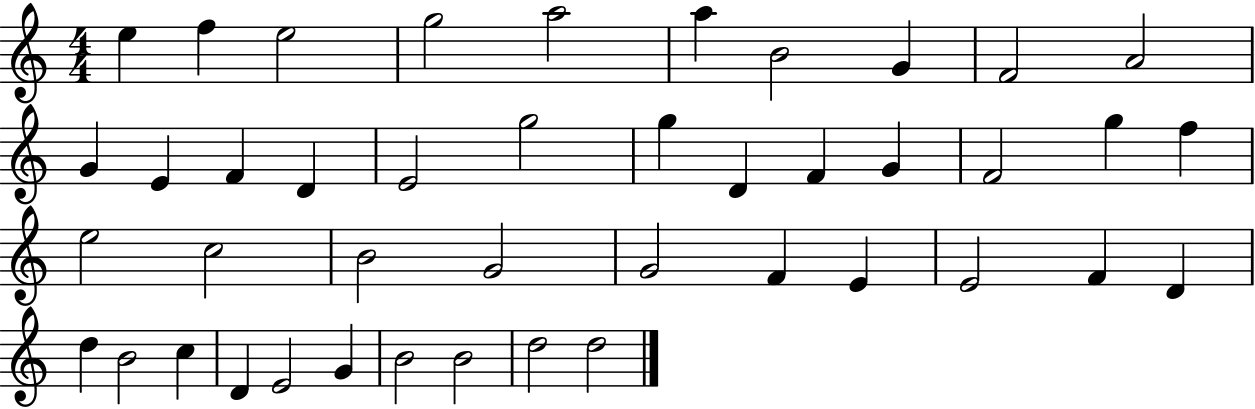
{
  \clef treble
  \numericTimeSignature
  \time 4/4
  \key c \major
  e''4 f''4 e''2 | g''2 a''2 | a''4 b'2 g'4 | f'2 a'2 | \break g'4 e'4 f'4 d'4 | e'2 g''2 | g''4 d'4 f'4 g'4 | f'2 g''4 f''4 | \break e''2 c''2 | b'2 g'2 | g'2 f'4 e'4 | e'2 f'4 d'4 | \break d''4 b'2 c''4 | d'4 e'2 g'4 | b'2 b'2 | d''2 d''2 | \break \bar "|."
}